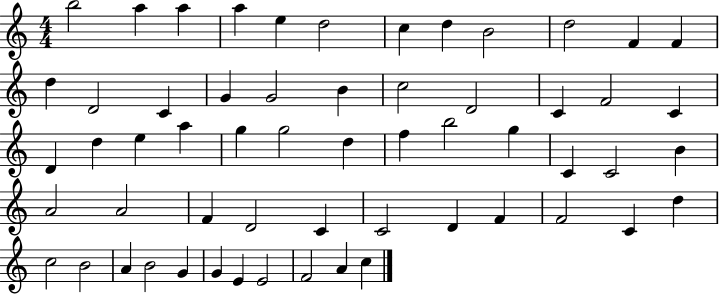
{
  \clef treble
  \numericTimeSignature
  \time 4/4
  \key c \major
  b''2 a''4 a''4 | a''4 e''4 d''2 | c''4 d''4 b'2 | d''2 f'4 f'4 | \break d''4 d'2 c'4 | g'4 g'2 b'4 | c''2 d'2 | c'4 f'2 c'4 | \break d'4 d''4 e''4 a''4 | g''4 g''2 d''4 | f''4 b''2 g''4 | c'4 c'2 b'4 | \break a'2 a'2 | f'4 d'2 c'4 | c'2 d'4 f'4 | f'2 c'4 d''4 | \break c''2 b'2 | a'4 b'2 g'4 | g'4 e'4 e'2 | f'2 a'4 c''4 | \break \bar "|."
}